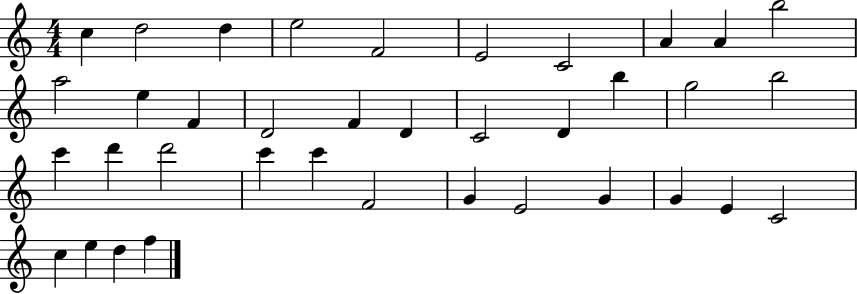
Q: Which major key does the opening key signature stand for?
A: C major